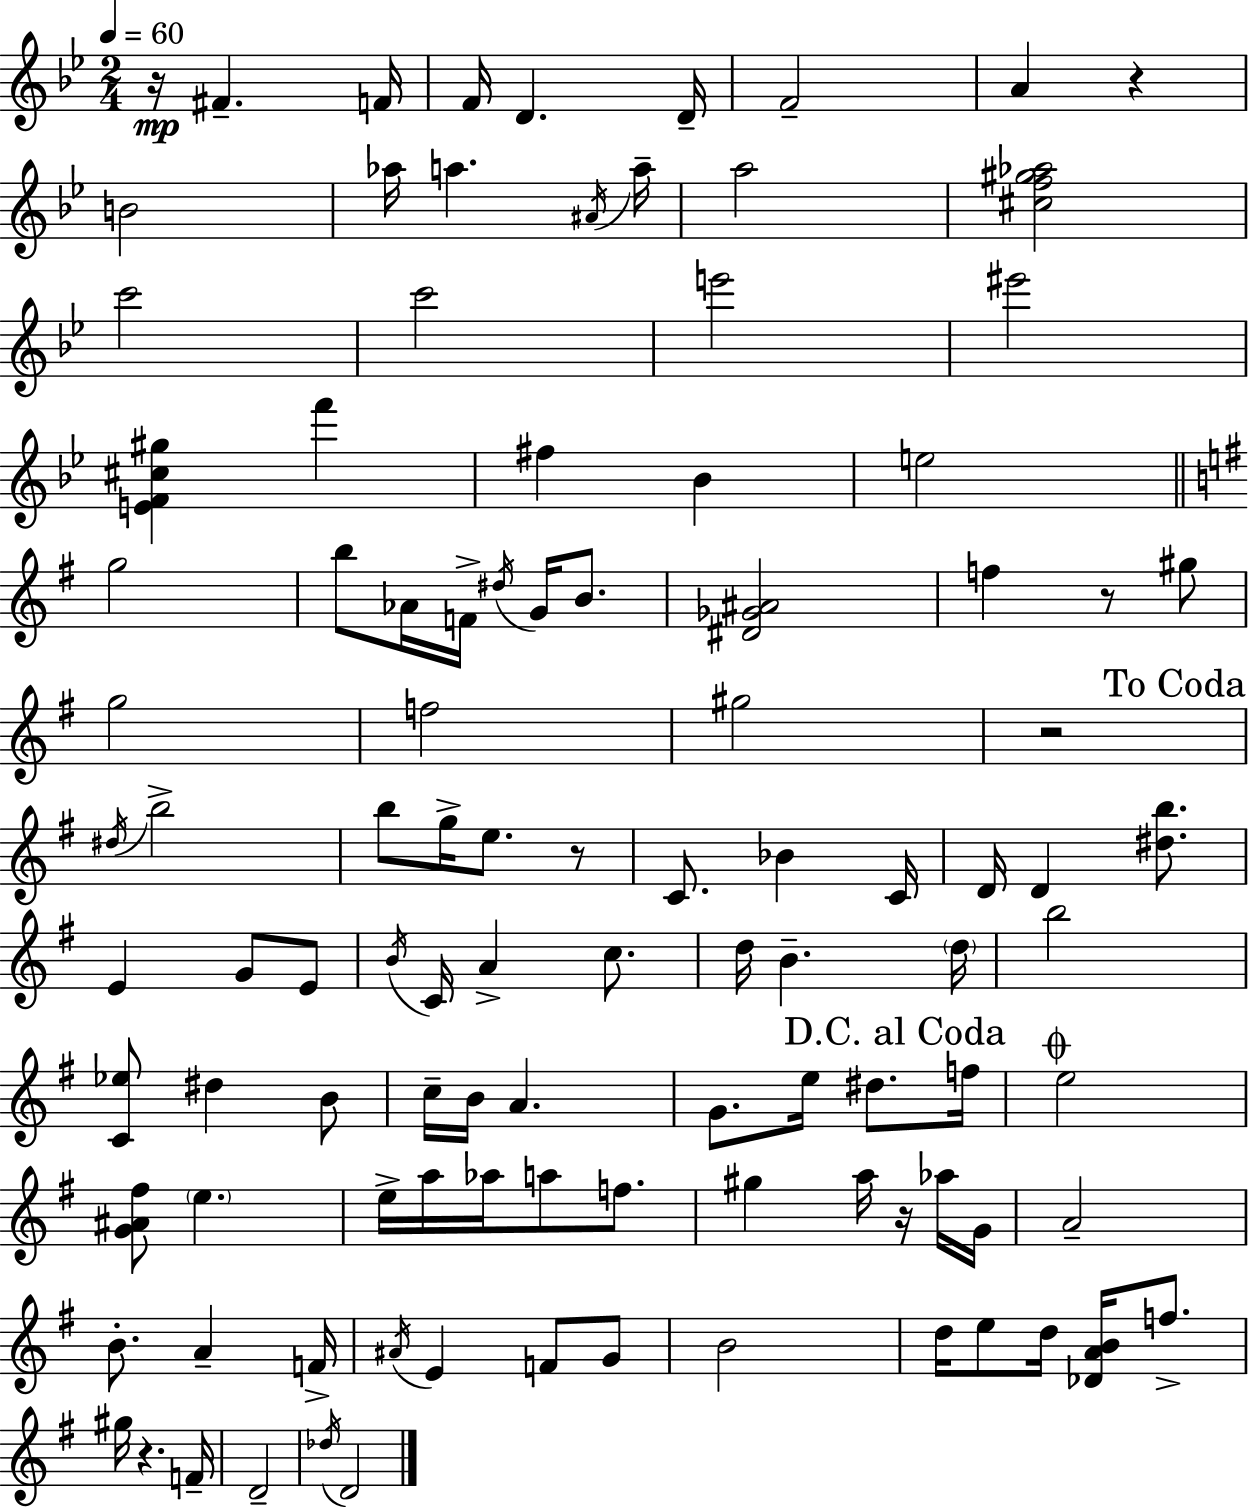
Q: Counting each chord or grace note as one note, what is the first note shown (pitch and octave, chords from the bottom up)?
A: F#4